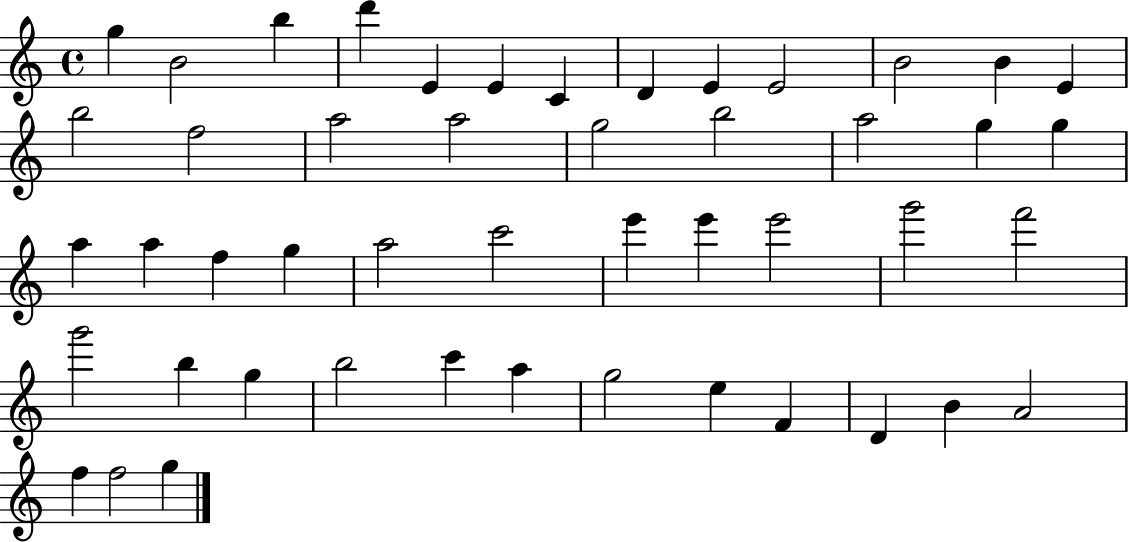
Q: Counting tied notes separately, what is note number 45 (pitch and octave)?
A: A4